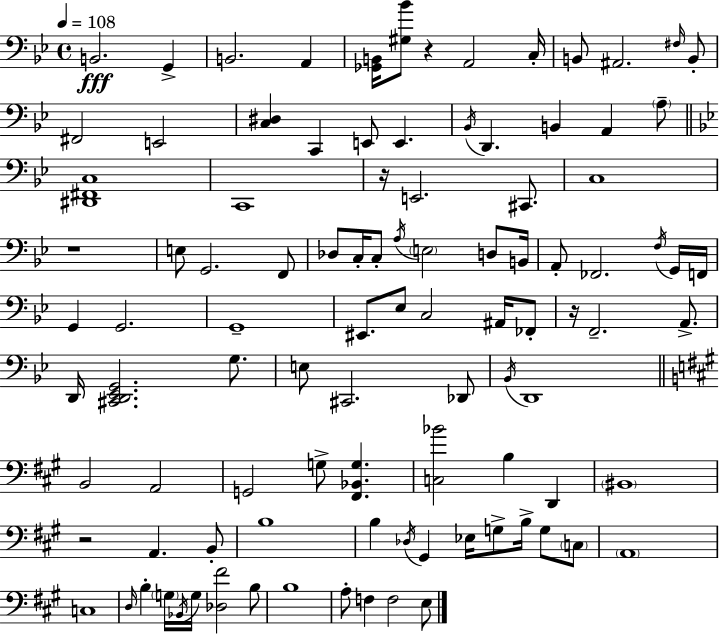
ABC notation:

X:1
T:
M:C
L:1/8
Q:1/4=108
K:Gm clef=bass
!fff!=B,,6 !accent!G,,2 | =B,,6 A,,2 | [_G,,=B,,]/2 [^G,_B] z2 A,,4 .C,/2 | =B,, ^A,,6 {^F,/2} .=B,, |
^F,,4 =E,,4 | [C,^D,]2 C,,2 =E,, =E,,3 | {/B,,/2} D,,3 =B,,2 A,,2 !tenuto!A, ||
K:Gm clef=bass
[^D,,^F,,C,]8 | C,,8 | z/2 =E,,6 ^C,,3/2 | C,8 |
z8 | =E, G,,6 F,, | _D, .C,/2 .C, {/A,/2} =E,4 =D, =B,,/2 | .A,, _F,,6 {/=F,/2} G,,/2 =F,,/2 |
G,,2 G,,6 | !tenuto!G,,8 | ^E,,3/2 _E, C,4 ^A,,/2 ._F,, | z/2 !tenuto!F,,6 !accent!A,,3/2 |
D,,/2 [^C,,D,,E,,G,,]6 G,3/2 | =E, ^C,,6 _D,, | {/B,,/2} D,,8 ||
K:A clef=bass
B,,4 A,,4 | =G,,4 !accent!=G, [F,,_B,,=G,]3 | [=C,_B]4 =B,2 D,,2 | ^B,,8 |
z4 A,,3 .B,, | B,8 | B,2 {/_D,/2} G,,2 _E,/2 !accent!=G, !accent!B,/2 =G, =C, | A,,8 |
=C,8 | {D,/2} .B,2 =G,/2 {/_B,,/2} =G,/2 [_D,F]4 =B, | B,8 | .A, =F,2 =F,4 E, |]